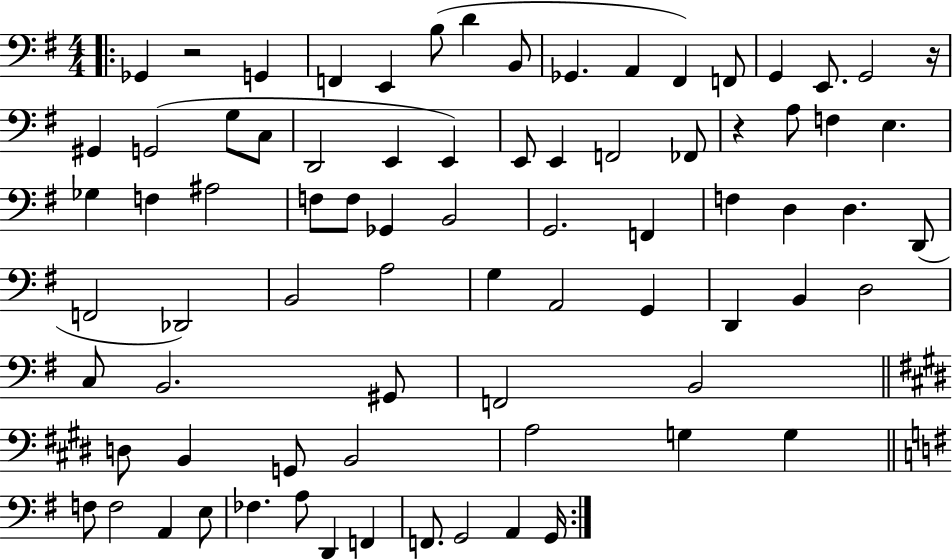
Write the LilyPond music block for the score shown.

{
  \clef bass
  \numericTimeSignature
  \time 4/4
  \key g \major
  \repeat volta 2 { \bar ".|:" ges,4 r2 g,4 | f,4 e,4 b8( d'4 b,8 | ges,4. a,4 fis,4) f,8 | g,4 e,8. g,2 r16 | \break gis,4 g,2( g8 c8 | d,2 e,4 e,4) | e,8 e,4 f,2 fes,8 | r4 a8 f4 e4. | \break ges4 f4 ais2 | f8 f8 ges,4 b,2 | g,2. f,4 | f4 d4 d4. d,8( | \break f,2 des,2) | b,2 a2 | g4 a,2 g,4 | d,4 b,4 d2 | \break c8 b,2. gis,8 | f,2 b,2 | \bar "||" \break \key e \major d8 b,4 g,8 b,2 | a2 g4 g4 | \bar "||" \break \key g \major f8 f2 a,4 e8 | fes4. a8 d,4 f,4 | f,8. g,2 a,4 g,16 | }
}